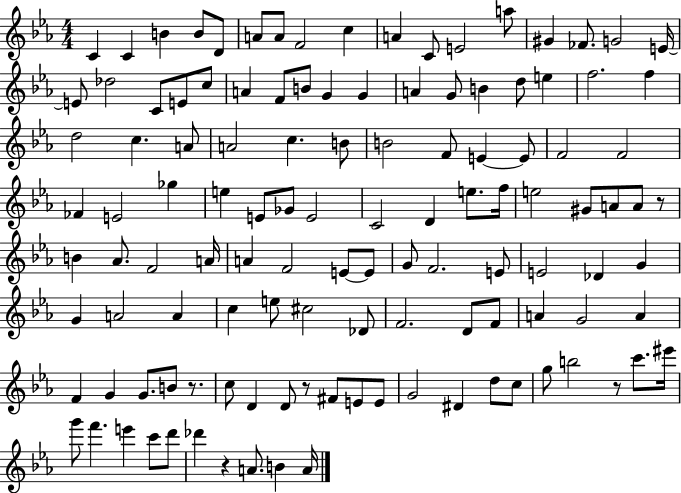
X:1
T:
M:4/4
L:1/8
K:Eb
C2 C2 =B2 =B D | =A =A F4 c2 | =A2 C =E4 =a | ^G2 _F3/2 =G4 =E/2- |
=E _d4 C =E c | =A2 F =B G2 G2 | =A2 G =B2 d =e2 | f6 f2 |
d4 c3 =A | =A4 c3 =B | =B4 F =E2- =E | F4 F4 |
_F2 =E4 _g2 | =e2 =E _G =E4 | C4 D2 =e3/2 f/2 | =e4 ^G =A =A z |
=B2 A3/2 F4 =A/2 | =A2 F4 =E- =E | G F6 =E | =E4 _D2 G2 |
G2 =A4 =A2 | c2 =e ^c4 _D | F6 D F | =A2 G4 =A2 |
F2 G2 G3/2 =B z3/2 | c D2 D z ^F =E =E | G4 ^D2 =d c | g =b4 z c'3/2 ^e'/2 |
g' f'3 =e'2 c' d' | _d'2 z2 =A3/2 =B2 =A/2 |]